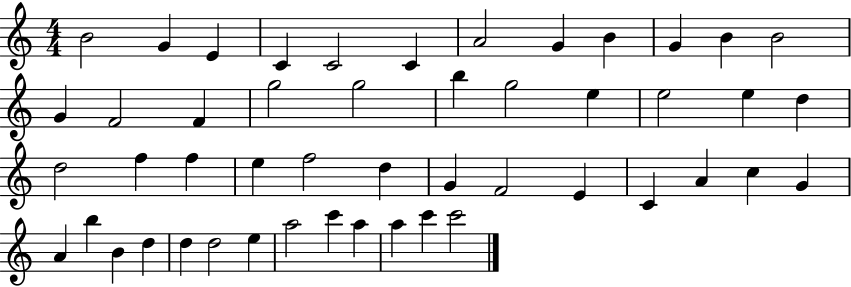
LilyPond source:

{
  \clef treble
  \numericTimeSignature
  \time 4/4
  \key c \major
  b'2 g'4 e'4 | c'4 c'2 c'4 | a'2 g'4 b'4 | g'4 b'4 b'2 | \break g'4 f'2 f'4 | g''2 g''2 | b''4 g''2 e''4 | e''2 e''4 d''4 | \break d''2 f''4 f''4 | e''4 f''2 d''4 | g'4 f'2 e'4 | c'4 a'4 c''4 g'4 | \break a'4 b''4 b'4 d''4 | d''4 d''2 e''4 | a''2 c'''4 a''4 | a''4 c'''4 c'''2 | \break \bar "|."
}